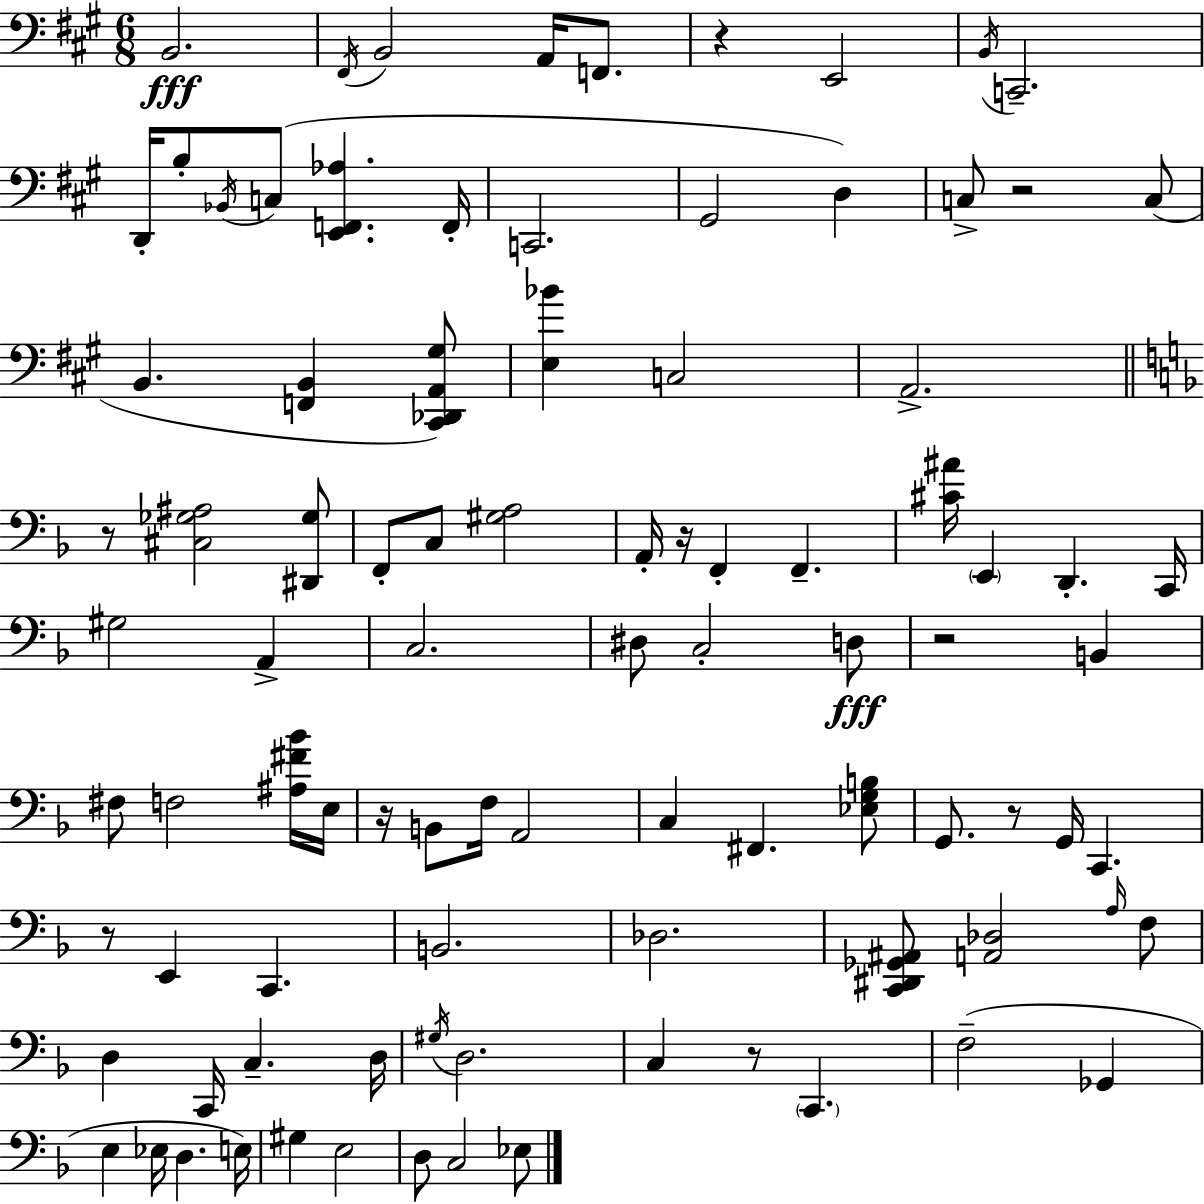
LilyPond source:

{
  \clef bass
  \numericTimeSignature
  \time 6/8
  \key a \major
  b,2.\fff | \acciaccatura { fis,16 } b,2 a,16 f,8. | r4 e,2 | \acciaccatura { b,16 } c,2.-- | \break d,16-. b8-. \acciaccatura { bes,16 } c8( <e, f, aes>4. f,16-. | c,2. | gis,2 d4) | c8-> r2 c8( | \break b,4. <f, b,>4 <cis, des, a, gis>8) | <e bes'>4 c2 | a,2.-> | \bar "||" \break \key d \minor r8 <cis ges ais>2 <dis, ges>8 | f,8-. c8 <gis a>2 | a,16-. r16 f,4-. f,4.-- | <cis' ais'>16 \parenthesize e,4 d,4.-. c,16 | \break gis2 a,4-> | c2. | dis8 c2-. d8\fff | r2 b,4 | \break fis8 f2 <ais fis' bes'>16 e16 | r16 b,8 f16 a,2 | c4 fis,4. <ees g b>8 | g,8. r8 g,16 c,4. | \break r8 e,4 c,4. | b,2. | des2. | <c, dis, ges, ais,>8 <a, des>2 \grace { a16 } f8 | \break d4 c,16 c4.-- d16 | \acciaccatura { gis16 } d2. | c4 r8 \parenthesize c,4. | f2--( ges,4 | \break e4 ees16 d4. e16) | gis4 e2 | d8 c2 ees8 | \bar "|."
}